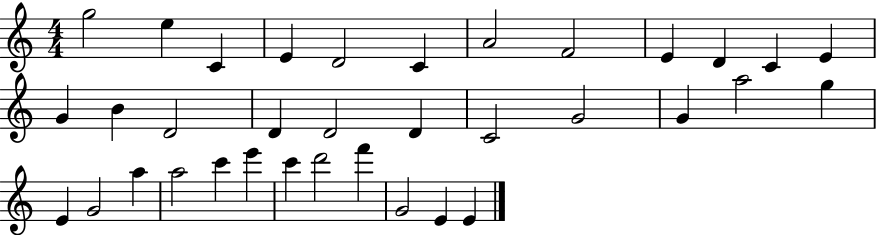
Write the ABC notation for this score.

X:1
T:
M:4/4
L:1/8
K:C
g4 e2 C2 | E2 D4 C2 | A4 F4 | E2 D2 C2 E2 |
G2 B2 D4 | D2 D4 D2 | C4 G4 | G2 a4 g2 |
E2 G4 a2 | a4 c'2 e'2 | c'2 d'4 f'2 | G4 E2 E2 |]